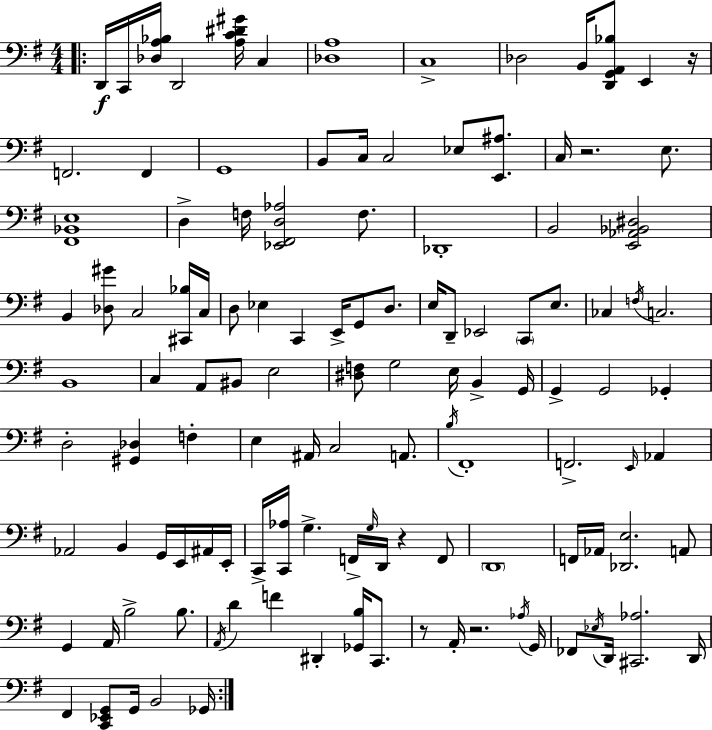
{
  \clef bass
  \numericTimeSignature
  \time 4/4
  \key g \major
  \repeat volta 2 { \bar ".|:" d,16\f c,16 <des a bes>16 d,2 <a c' dis' gis'>16 c4 | <des a>1 | c1-> | des2 b,16 <d, g, a, bes>8 e,4 r16 | \break f,2. f,4 | g,1 | b,8 c16 c2 ees8 <e, ais>8. | c16 r2. e8. | \break <fis, bes, e>1 | d4-> f16 <ees, fis, d aes>2 f8. | des,1-. | b,2 <e, aes, bes, dis>2 | \break b,4 <des gis'>8 c2 <cis, bes>16 c16 | d8 ees4 c,4 e,16-> g,8 d8. | e16 d,8-- ees,2 \parenthesize c,8 e8. | ces4 \acciaccatura { f16 } c2. | \break b,1 | c4 a,8 bis,8 e2 | <dis f>8 g2 e16 b,4-> g,16 | g,4-> g,2 ges,4-. | \break d2-. <gis, des>4 f4-. | e4 ais,16 c2 a,8. | \acciaccatura { b16 } fis,1-. | f,2.-> \grace { e,16 } aes,4 | \break aes,2 b,4 g,16 e,16 ais,16 e,16-. | c,16-> <c, aes>16 g4.-> f,16-> \grace { g16 } d,16 r4 f,8 | \parenthesize d,1 | f,16 aes,16 <des, e>2. a,8 | \break g,4 a,16 b2-> b8. | \acciaccatura { a,16 } d'4 f'4 dis,4-. <ges, b>16 c,8. | r8 a,16-. r2. \acciaccatura { aes16 } g,16 | fes,8 \acciaccatura { ees16 } d,16 <cis, aes>2. d,16 | \break fis,4 <c, ees, g,>8 g,16 b,2 ges,16 | }
}